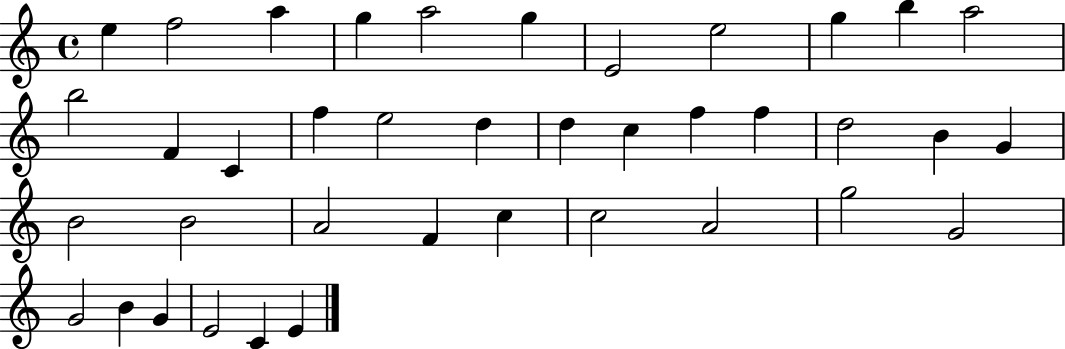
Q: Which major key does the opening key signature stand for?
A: C major